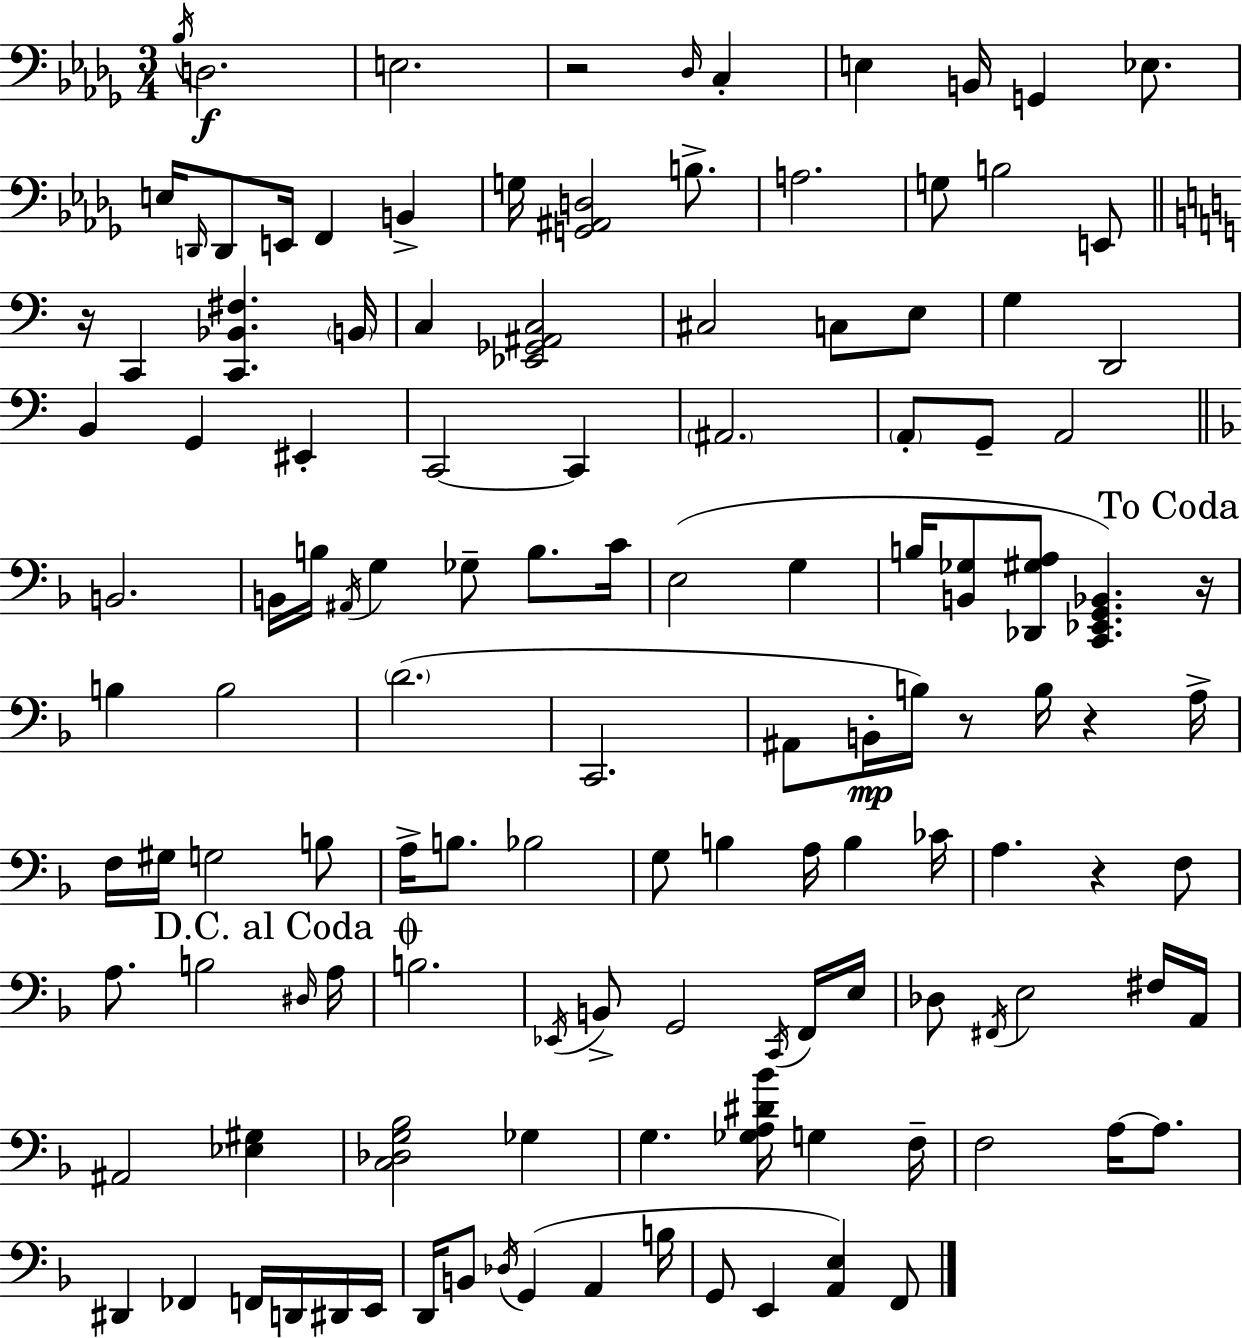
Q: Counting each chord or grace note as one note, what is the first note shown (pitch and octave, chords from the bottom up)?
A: Bb3